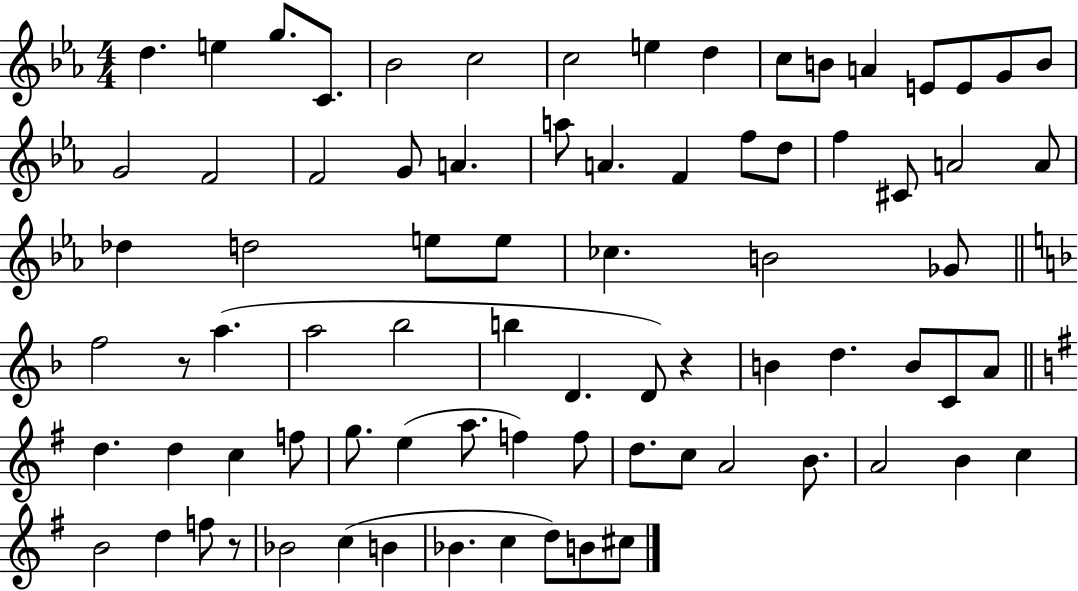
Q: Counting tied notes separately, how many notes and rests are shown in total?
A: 79